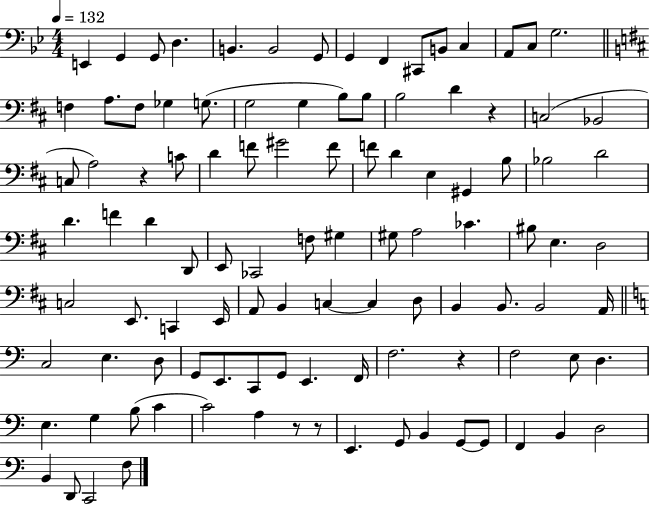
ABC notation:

X:1
T:
M:4/4
L:1/8
Q:1/4=132
K:Bb clef=bass
=E,,2 G,,2 G,, D,3 | =B,,3 =B,,4 G,, | G,,2 F,,2 ^C,, =B,, =C,2 | A,, C, G,6 ||
K:D clef=bass
=F,2 A,3/2 =F, _G,2 (=G,3/2 | G,4 G,2 B,) B, | B,4 D2 z2 | (=C,4 _B,,4 |
=C, A,4) z2 =C | D2 =F ^G4 =F | =F D2 E,2 ^G,,2 B, | _B,4 D4 |
D3 =F2 D2 D,, | E,, _C,,4 =F, ^G,2 | ^G, A,4 _C3 | ^B, E,3 D,4 |
=C,4 E,,3/2 =C,,2 E,,/2 | A,, B,,2 =C,2- =C,2 D, | B,,2 B,,3/2 B,,4 A,,/2 ||
K:C clef=bass
C,4 E,3 D, | G,, E,,3/2 C,, G,, E,,3 F,,/2 | F,6 z2 | F,4 E, D,3 |
E,3 G,2 (B, C2 | C4) A,2 z z | E,,3 G,, B,,2 G,,- G,, | F,,2 B,,2 D,4 |
B,,2 D,, C,,4 F, |]